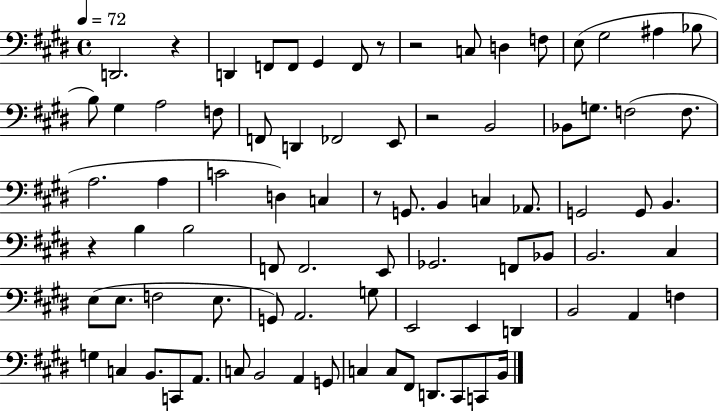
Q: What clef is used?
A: bass